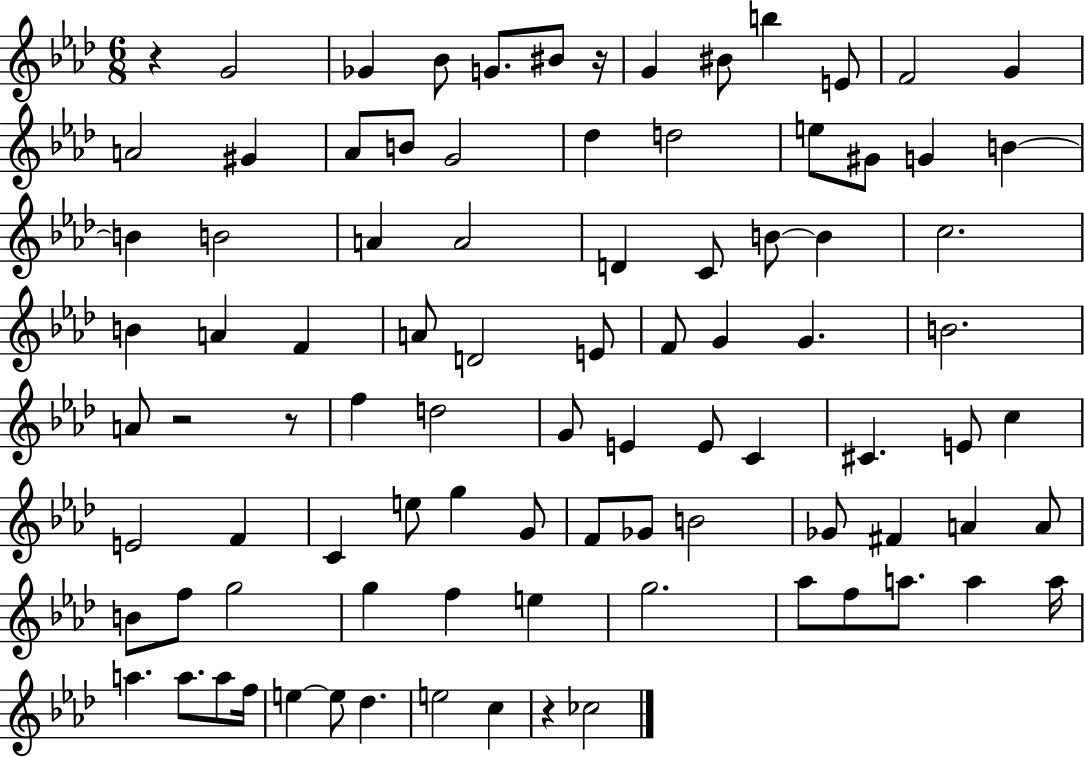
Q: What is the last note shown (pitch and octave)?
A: Cb5